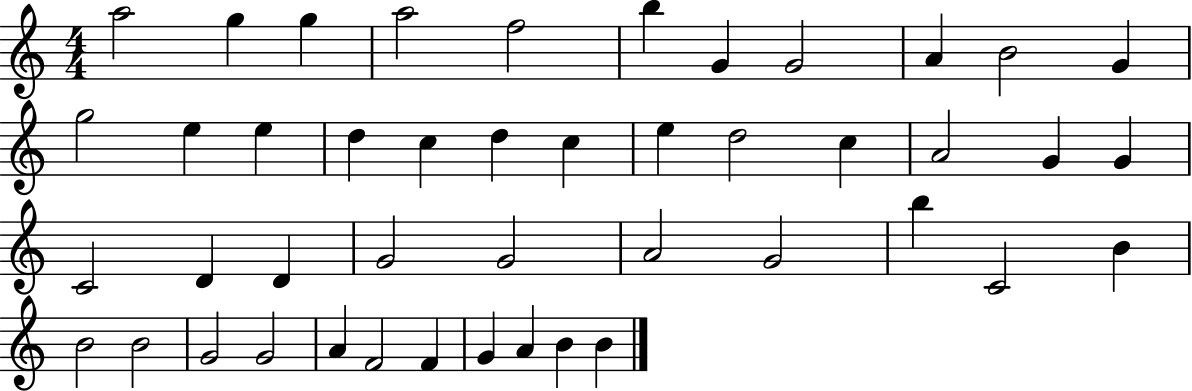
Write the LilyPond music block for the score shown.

{
  \clef treble
  \numericTimeSignature
  \time 4/4
  \key c \major
  a''2 g''4 g''4 | a''2 f''2 | b''4 g'4 g'2 | a'4 b'2 g'4 | \break g''2 e''4 e''4 | d''4 c''4 d''4 c''4 | e''4 d''2 c''4 | a'2 g'4 g'4 | \break c'2 d'4 d'4 | g'2 g'2 | a'2 g'2 | b''4 c'2 b'4 | \break b'2 b'2 | g'2 g'2 | a'4 f'2 f'4 | g'4 a'4 b'4 b'4 | \break \bar "|."
}